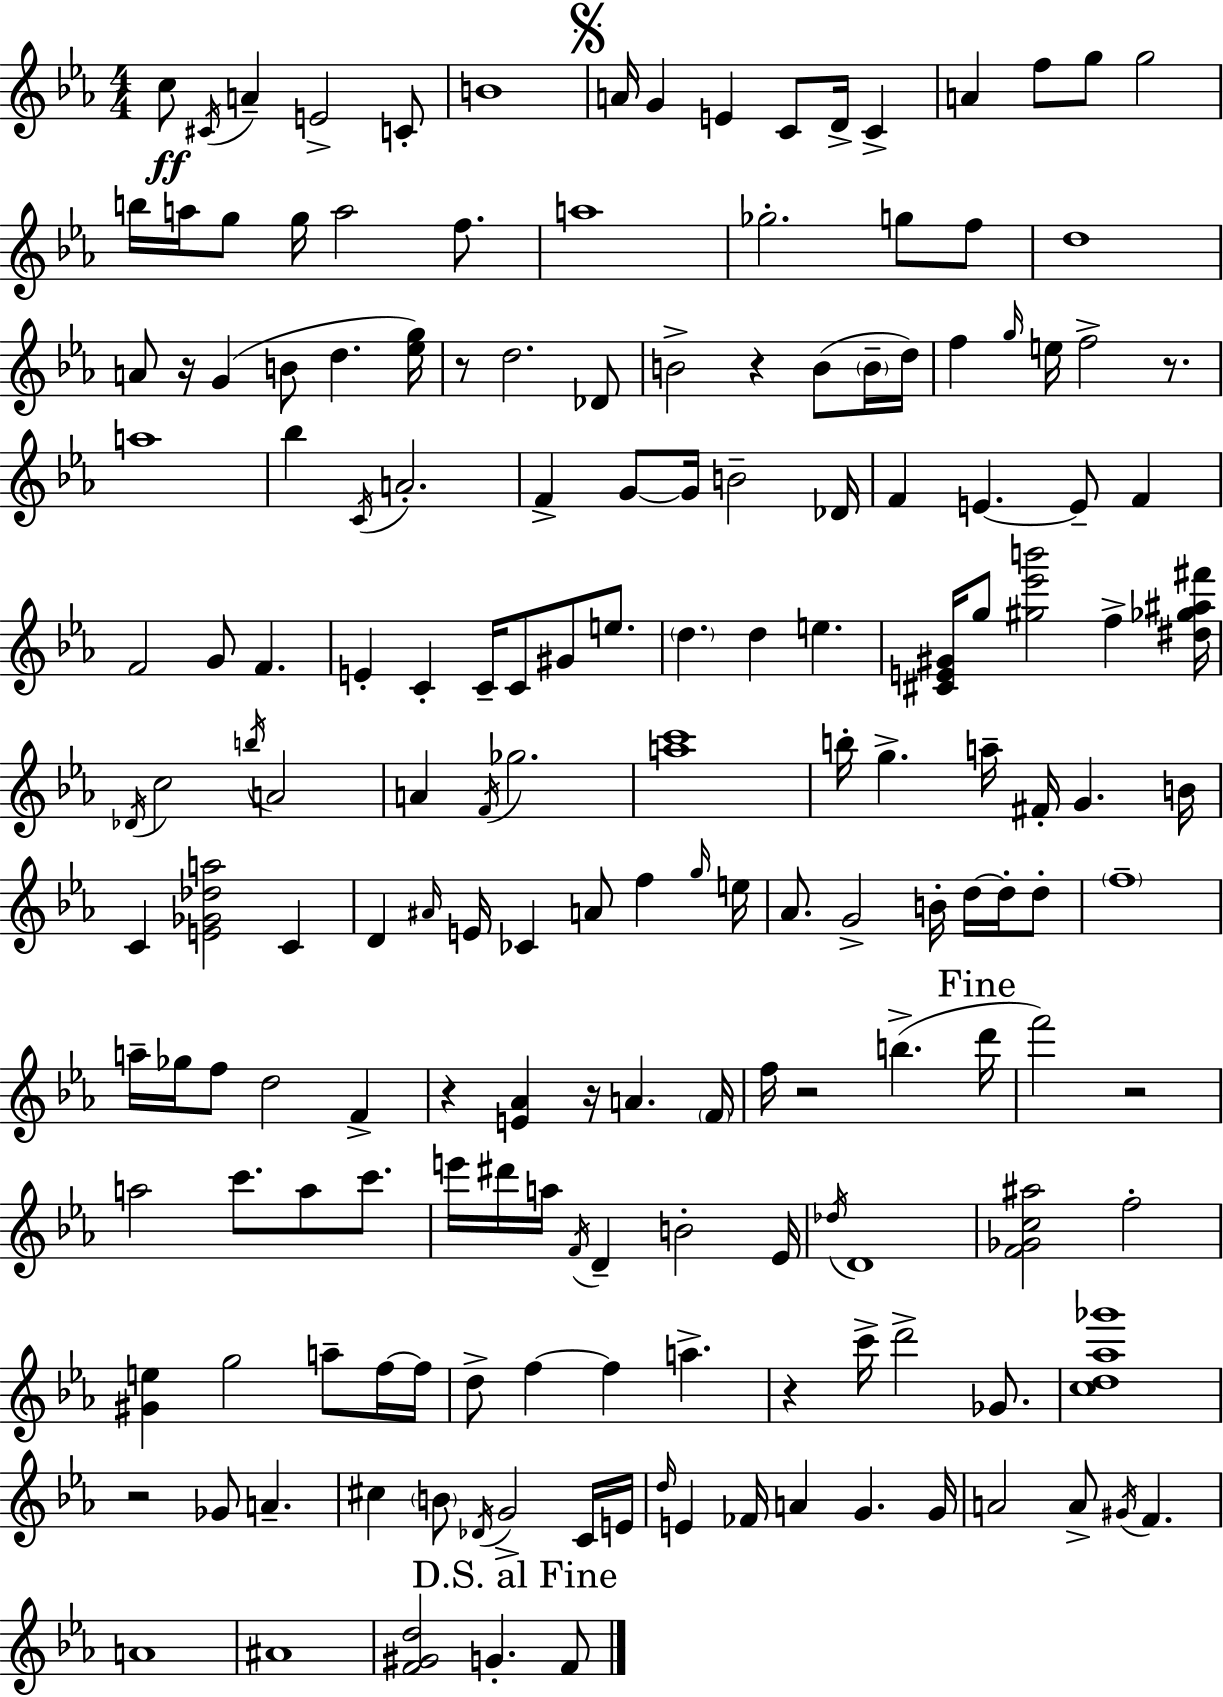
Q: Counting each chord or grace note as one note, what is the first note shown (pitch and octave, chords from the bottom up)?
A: C5